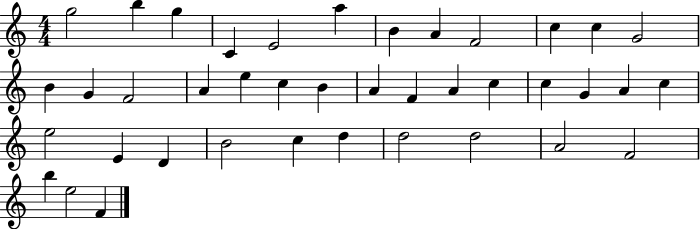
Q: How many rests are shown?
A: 0